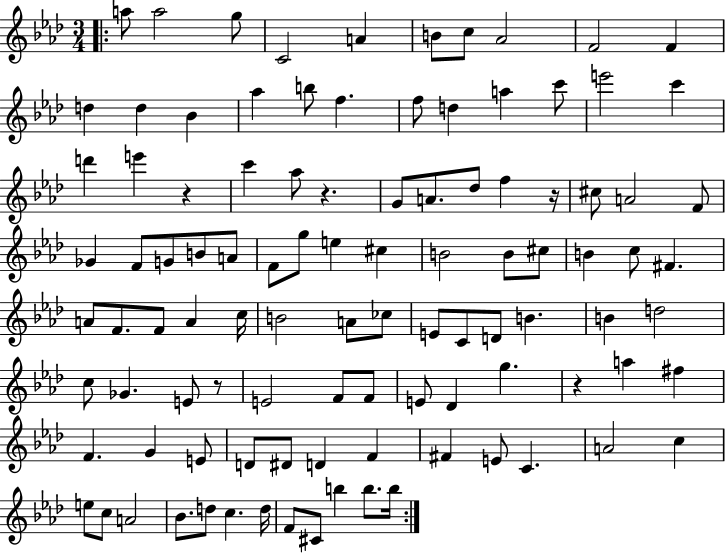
X:1
T:
M:3/4
L:1/8
K:Ab
|: =a =a4 g | C4 =A2 | =B c A4 | F4 F2 |
=d2 =d2 B2 | a2 =b f3 | f =d2 =a2 c' | =e'4 c'2 |
=d'2 =e'2 z2 | c'2 a z3 | G =A3/2 d f2 z/2 | ^c =A4 F |
_G2 F =G =B =A | F g =e2 ^c2 | =B4 =B ^c | =B2 c ^F3 |
=A F3/2 F =A2 c/2 | =B4 =A _c | =E C =D =B3 | =B2 =d4 |
c _G3 =E z | =E4 F F | =E D2 g3 | z2 =a2 ^f2 |
F3 G2 =E | =D ^D =D2 F2 | ^F2 =E C3 | =A4 c2 |
=e c =A4 | B3/2 =d c3 =d/2 | F ^C =b2 =b3/2 =b/2 :|